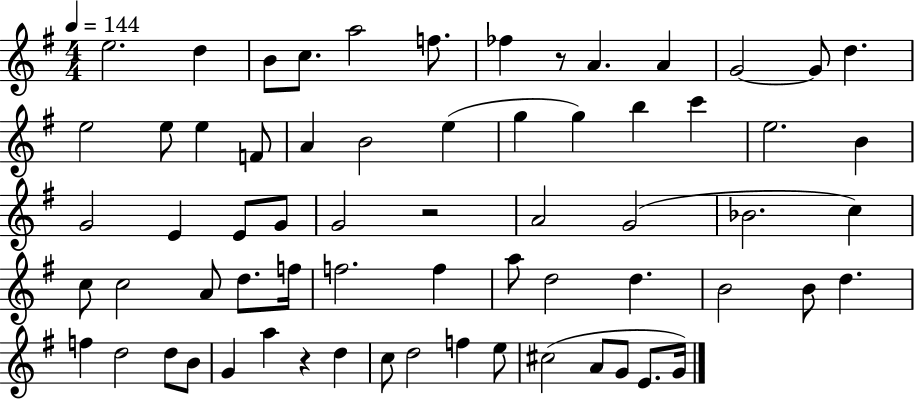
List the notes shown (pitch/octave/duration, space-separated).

E5/h. D5/q B4/e C5/e. A5/h F5/e. Fb5/q R/e A4/q. A4/q G4/h G4/e D5/q. E5/h E5/e E5/q F4/e A4/q B4/h E5/q G5/q G5/q B5/q C6/q E5/h. B4/q G4/h E4/q E4/e G4/e G4/h R/h A4/h G4/h Bb4/h. C5/q C5/e C5/h A4/e D5/e. F5/s F5/h. F5/q A5/e D5/h D5/q. B4/h B4/e D5/q. F5/q D5/h D5/e B4/e G4/q A5/q R/q D5/q C5/e D5/h F5/q E5/e C#5/h A4/e G4/e E4/e. G4/s